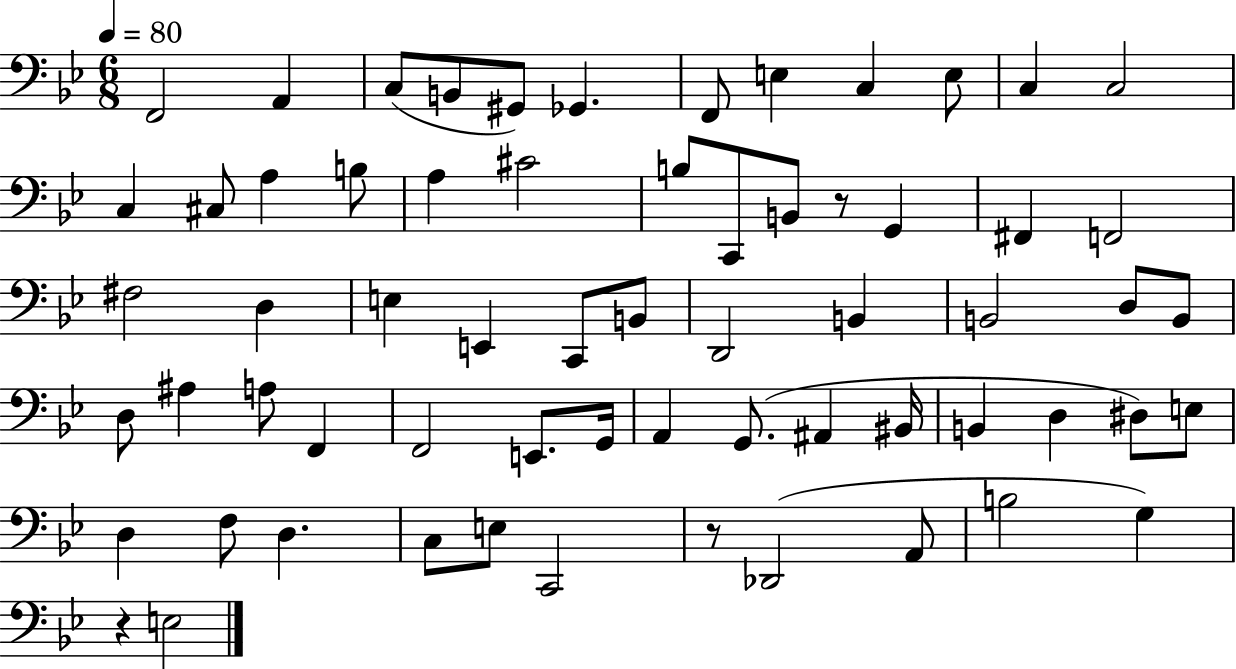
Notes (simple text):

F2/h A2/q C3/e B2/e G#2/e Gb2/q. F2/e E3/q C3/q E3/e C3/q C3/h C3/q C#3/e A3/q B3/e A3/q C#4/h B3/e C2/e B2/e R/e G2/q F#2/q F2/h F#3/h D3/q E3/q E2/q C2/e B2/e D2/h B2/q B2/h D3/e B2/e D3/e A#3/q A3/e F2/q F2/h E2/e. G2/s A2/q G2/e. A#2/q B#2/s B2/q D3/q D#3/e E3/e D3/q F3/e D3/q. C3/e E3/e C2/h R/e Db2/h A2/e B3/h G3/q R/q E3/h